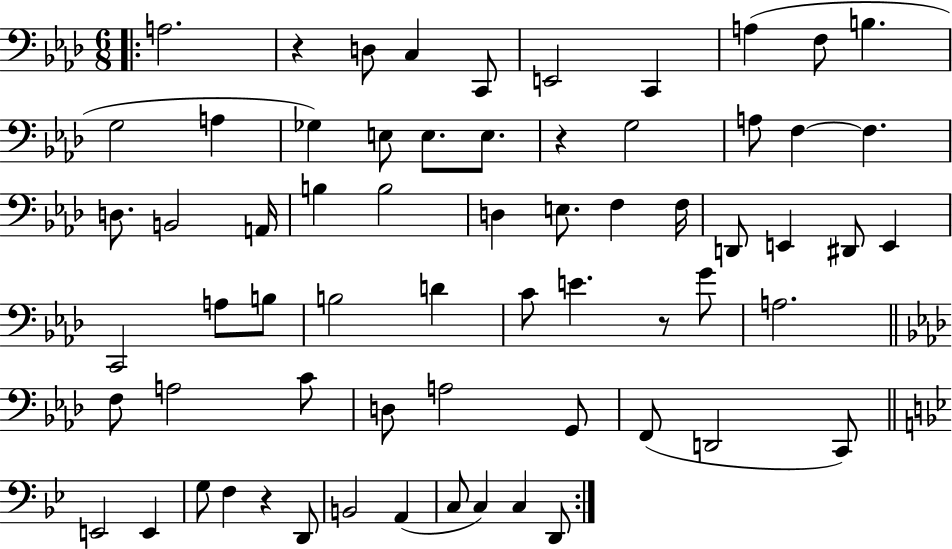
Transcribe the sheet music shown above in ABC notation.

X:1
T:
M:6/8
L:1/8
K:Ab clef=bass
|: =A,6 | z2 =D, C,2 C,, | =E,,4 C,,2 | (=A,2 F, =B,3 |
G,4 =A,2 | _G,2) =E, =E,3/2 =E,3/2 | z2 G,4 | =A, F,2- F,3 |
=D,3/2 =B,,4 =A,,/2 | =B,2 =B,4 | =D,2 =E,3/2 F,2 F,/2 | =D,, =E,,2 ^D,, =E,,2 |
C,,4 =A, =B, | =B,4 =D2 | C =E3 z G | =A,6 ||
K:Fm clef=bass
F, =A,4 C | =D, =A,4 G,, | (F,, =D,,4 C,,) ||
K:Bb clef=bass
=E,,4 =E,,2 | G, F,2 z2 D,, | =B,,4 (A,,2 | C, C,2) C,2 D,, :|